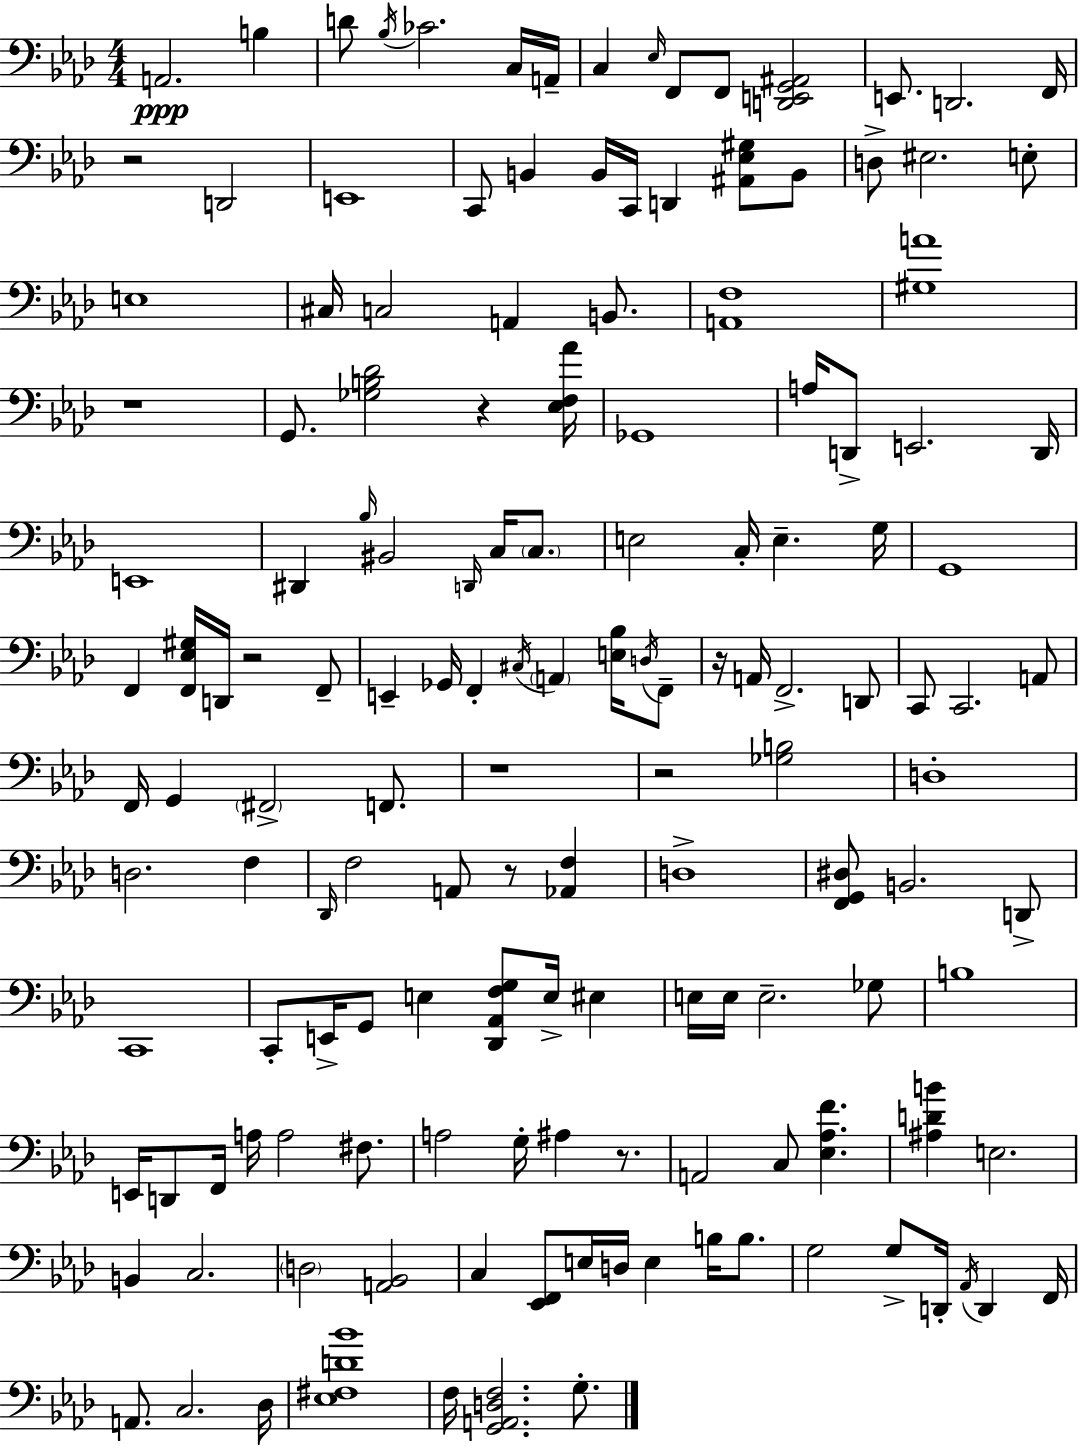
{
  \clef bass
  \numericTimeSignature
  \time 4/4
  \key f \minor
  a,2.\ppp b4 | d'8 \acciaccatura { bes16 } ces'2. c16 a,16-- | c4 \grace { ees16 } f,8 f,8 <d, e, g, ais,>2 | e,8. d,2. f,16 | \break r2 d,2 | e,1 | c,8 b,4 b,16 c,16 d,4 <ais, ees gis>8 b,8 | d8-> eis2. e8-. | \break e1 | cis16 c2 a,4 b,8. | <a, f>1 | <gis a'>1 | \break r1 | g,8. <ges b des'>2 r4 <ees f aes'>16 | ges,1 | a16 d,8-> e,2. d,16 | \break e,1 | dis,4 \grace { bes16 } bis,2 \grace { d,16 } c16 \parenthesize c8. | e2 c16-. e4.-- g16 | g,1 | \break f,4 <f, ees gis>16 d,16 r2 f,8-- | e,4-- ges,16 f,4-. \acciaccatura { cis16 } \parenthesize a,4 <e bes>16 \acciaccatura { d16 } f,8-- | r16 a,16 f,2.-> d,8 | c,8 c,2. a,8 | \break f,16 g,4 \parenthesize fis,2-> f,8. | r1 | r2 <ges b>2 | d1-. | \break d2. f4 | \grace { des,16 } f2 a,8 r8 <aes, f>4 | d1-> | <f, g, dis>8 b,2. d,8-> | \break c,1 | c,8-. e,16-> g,8 e4 <des, aes, f g>8 e16-> eis4 | e16 e16 e2.-- ges8 | b1 | \break e,16 d,8 f,16 a16 a2 fis8. | a2 g16-. ais4 r8. | a,2 c8 <ees aes f'>4. | <ais d' b'>4 e2. | \break b,4 c2. | \parenthesize d2 <a, bes,>2 | c4 <ees, f,>8 e16 d16 e4 b16 b8. | g2 g8-> d,16-. \acciaccatura { aes,16 } d,4 f,16 | \break a,8. c2. des16 | <ees fis d' bes'>1 | f16 <g, a, d f>2. g8.-. | \bar "|."
}